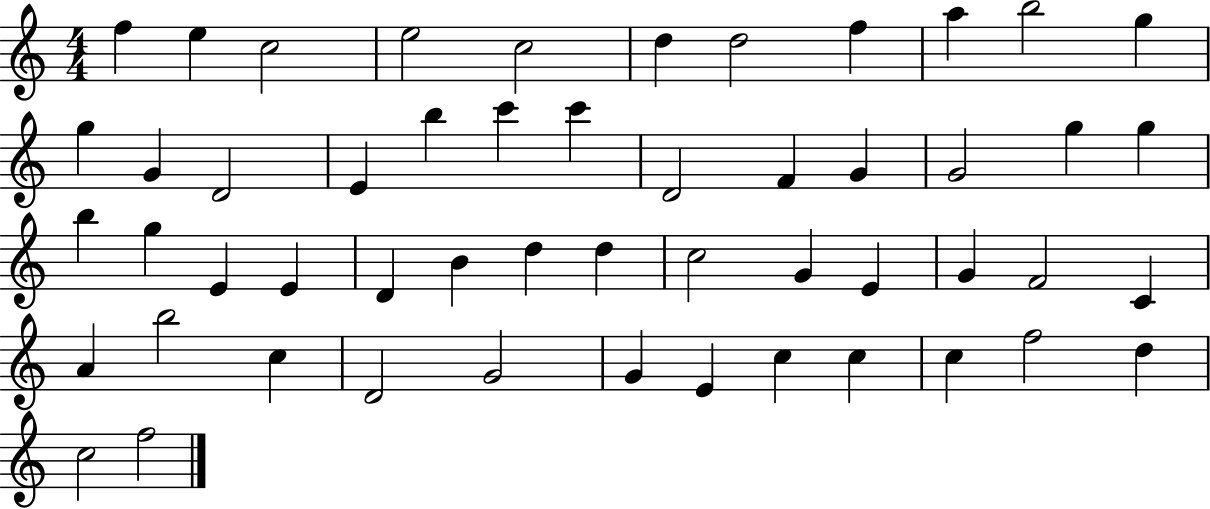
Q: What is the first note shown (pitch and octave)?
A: F5